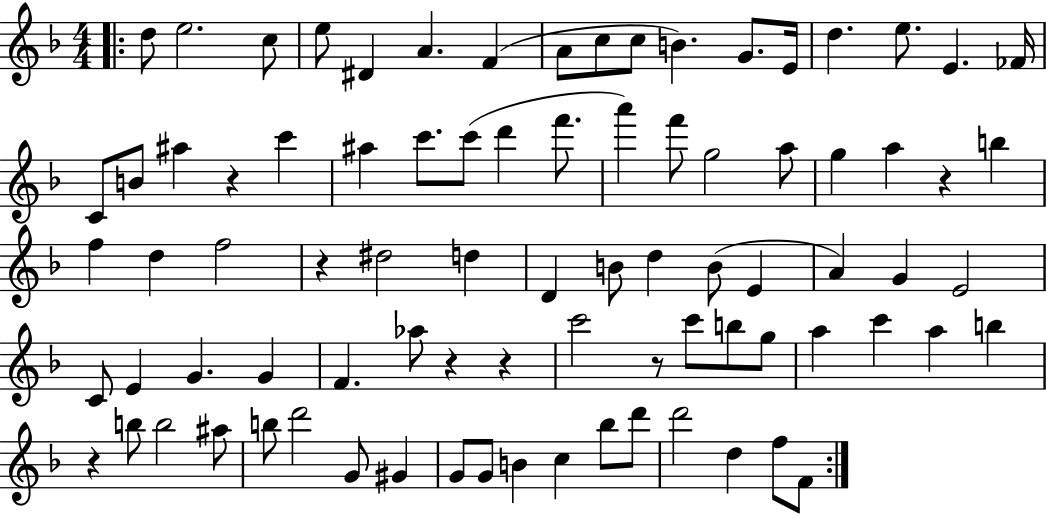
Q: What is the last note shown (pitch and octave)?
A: F4